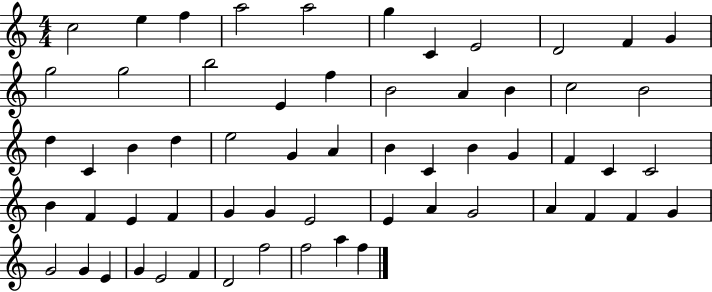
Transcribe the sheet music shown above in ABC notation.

X:1
T:
M:4/4
L:1/8
K:C
c4 e2 f2 | a4 a4 | g2 C2 E4 | D4 F2 G2 |
g4 g4 | b4 E2 f2 | B4 A2 B2 | c4 B4 |
d2 C2 B2 d2 | e4 G2 A2 | B2 C2 B2 G2 | F2 C2 C4 |
B2 F2 E2 F2 | G2 G2 E4 | E2 A2 G4 | A2 F2 F2 G2 |
G4 G2 E2 | G2 E4 F2 | D4 f4 | f4 a2 f2 |]